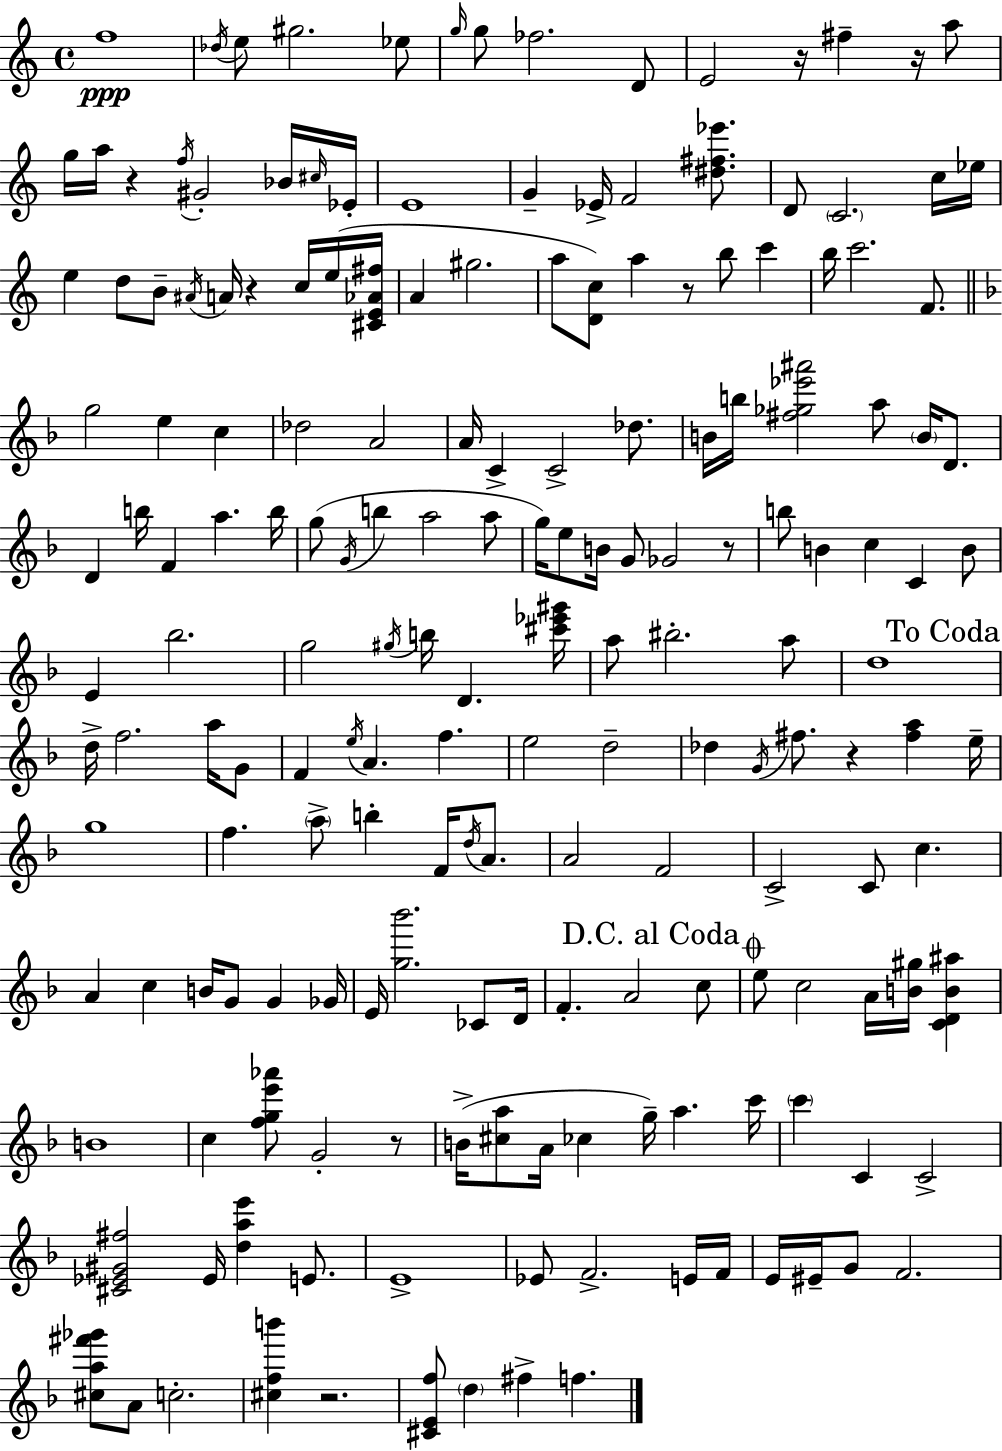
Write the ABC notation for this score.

X:1
T:
M:C
L:1/8
K:Am
!ppp!f8 | {/_d/2} e ^g6 _e | {g/2} g _f6 D | E4 z/2 !tenuto!^f2 z/2 a |
g/2 a/2 z2 {/f/2} .^G4 _B/2 {^c/2} ._E/2 | E8 | !tenuto!G2 !accent!_E/2 F4 [^d^f_e']3/2 | D C6 c/2 _e/2 |
e2 d !tenuto!B {/^A/2} =A/2 z2 c/2 (e/2 [^CE_A^f]/2 | A2 ^g6 | a [Dc]) a2 z b c'2 | b/2 c'6 F3/2 ||
K:F
g4 e2 c2 | _d4 A4 | A/2 !accent!C2 !accent!C4 _d3/2 | =B/2 =b/2 [^f_g_e'^a']4 =a =B/2 D3/2 |
D2 =b/2 F2 a3 =b/2 | (g {/G/2} =b2 a4 a | g/2) e =B/2 G _G4 z | =b =B2 c2 C2 =B |
E2 b6 | g4 {/^g/2} =b/2 D3 [^c'_e'^g']/2 | a .^b6 a | d8 "^To Coda"|
!accent!d/2 f6 a/2 G | F2 {/e/2} A3 f3 | e4 !tenuto!d4 | _d2 {/G/2} ^f3/2 z2 [^fa]2 !tenuto!e/2 |
g8 | f3 !accent!a .=b2 F/2 {/d/2} A3/2 | A4 F4 | !accent!C4 C c3 |
A2 c2 =B/2 G G2 _G/2 | E/2 [gb']6 _C D/2 | .F3 A4 c "^D.C. al Coda"| !coda!e c4 A/2 [=B^g]/2 [CD=B^a]2 |
=B8 | c2 [fge'_a'] .G4 z | (!accent!=B/2 [^ca] A/2 _c2 !tenuto!g/2) a3 =c'/2 | c'2 C2 !accent!C4 |
[^C_E^G^f]4 _E/2 [da=e']2 =E3/2 | !accent!E8 | _E !accent!F6 =E/2 F/2 | E/2 !tenuto!^E/2 G F6 |
[^ca^f'_g'] A .=c6 | [^cf=b']2 z6 | [^CEf] d2 !accent!^f2 =f3 |]